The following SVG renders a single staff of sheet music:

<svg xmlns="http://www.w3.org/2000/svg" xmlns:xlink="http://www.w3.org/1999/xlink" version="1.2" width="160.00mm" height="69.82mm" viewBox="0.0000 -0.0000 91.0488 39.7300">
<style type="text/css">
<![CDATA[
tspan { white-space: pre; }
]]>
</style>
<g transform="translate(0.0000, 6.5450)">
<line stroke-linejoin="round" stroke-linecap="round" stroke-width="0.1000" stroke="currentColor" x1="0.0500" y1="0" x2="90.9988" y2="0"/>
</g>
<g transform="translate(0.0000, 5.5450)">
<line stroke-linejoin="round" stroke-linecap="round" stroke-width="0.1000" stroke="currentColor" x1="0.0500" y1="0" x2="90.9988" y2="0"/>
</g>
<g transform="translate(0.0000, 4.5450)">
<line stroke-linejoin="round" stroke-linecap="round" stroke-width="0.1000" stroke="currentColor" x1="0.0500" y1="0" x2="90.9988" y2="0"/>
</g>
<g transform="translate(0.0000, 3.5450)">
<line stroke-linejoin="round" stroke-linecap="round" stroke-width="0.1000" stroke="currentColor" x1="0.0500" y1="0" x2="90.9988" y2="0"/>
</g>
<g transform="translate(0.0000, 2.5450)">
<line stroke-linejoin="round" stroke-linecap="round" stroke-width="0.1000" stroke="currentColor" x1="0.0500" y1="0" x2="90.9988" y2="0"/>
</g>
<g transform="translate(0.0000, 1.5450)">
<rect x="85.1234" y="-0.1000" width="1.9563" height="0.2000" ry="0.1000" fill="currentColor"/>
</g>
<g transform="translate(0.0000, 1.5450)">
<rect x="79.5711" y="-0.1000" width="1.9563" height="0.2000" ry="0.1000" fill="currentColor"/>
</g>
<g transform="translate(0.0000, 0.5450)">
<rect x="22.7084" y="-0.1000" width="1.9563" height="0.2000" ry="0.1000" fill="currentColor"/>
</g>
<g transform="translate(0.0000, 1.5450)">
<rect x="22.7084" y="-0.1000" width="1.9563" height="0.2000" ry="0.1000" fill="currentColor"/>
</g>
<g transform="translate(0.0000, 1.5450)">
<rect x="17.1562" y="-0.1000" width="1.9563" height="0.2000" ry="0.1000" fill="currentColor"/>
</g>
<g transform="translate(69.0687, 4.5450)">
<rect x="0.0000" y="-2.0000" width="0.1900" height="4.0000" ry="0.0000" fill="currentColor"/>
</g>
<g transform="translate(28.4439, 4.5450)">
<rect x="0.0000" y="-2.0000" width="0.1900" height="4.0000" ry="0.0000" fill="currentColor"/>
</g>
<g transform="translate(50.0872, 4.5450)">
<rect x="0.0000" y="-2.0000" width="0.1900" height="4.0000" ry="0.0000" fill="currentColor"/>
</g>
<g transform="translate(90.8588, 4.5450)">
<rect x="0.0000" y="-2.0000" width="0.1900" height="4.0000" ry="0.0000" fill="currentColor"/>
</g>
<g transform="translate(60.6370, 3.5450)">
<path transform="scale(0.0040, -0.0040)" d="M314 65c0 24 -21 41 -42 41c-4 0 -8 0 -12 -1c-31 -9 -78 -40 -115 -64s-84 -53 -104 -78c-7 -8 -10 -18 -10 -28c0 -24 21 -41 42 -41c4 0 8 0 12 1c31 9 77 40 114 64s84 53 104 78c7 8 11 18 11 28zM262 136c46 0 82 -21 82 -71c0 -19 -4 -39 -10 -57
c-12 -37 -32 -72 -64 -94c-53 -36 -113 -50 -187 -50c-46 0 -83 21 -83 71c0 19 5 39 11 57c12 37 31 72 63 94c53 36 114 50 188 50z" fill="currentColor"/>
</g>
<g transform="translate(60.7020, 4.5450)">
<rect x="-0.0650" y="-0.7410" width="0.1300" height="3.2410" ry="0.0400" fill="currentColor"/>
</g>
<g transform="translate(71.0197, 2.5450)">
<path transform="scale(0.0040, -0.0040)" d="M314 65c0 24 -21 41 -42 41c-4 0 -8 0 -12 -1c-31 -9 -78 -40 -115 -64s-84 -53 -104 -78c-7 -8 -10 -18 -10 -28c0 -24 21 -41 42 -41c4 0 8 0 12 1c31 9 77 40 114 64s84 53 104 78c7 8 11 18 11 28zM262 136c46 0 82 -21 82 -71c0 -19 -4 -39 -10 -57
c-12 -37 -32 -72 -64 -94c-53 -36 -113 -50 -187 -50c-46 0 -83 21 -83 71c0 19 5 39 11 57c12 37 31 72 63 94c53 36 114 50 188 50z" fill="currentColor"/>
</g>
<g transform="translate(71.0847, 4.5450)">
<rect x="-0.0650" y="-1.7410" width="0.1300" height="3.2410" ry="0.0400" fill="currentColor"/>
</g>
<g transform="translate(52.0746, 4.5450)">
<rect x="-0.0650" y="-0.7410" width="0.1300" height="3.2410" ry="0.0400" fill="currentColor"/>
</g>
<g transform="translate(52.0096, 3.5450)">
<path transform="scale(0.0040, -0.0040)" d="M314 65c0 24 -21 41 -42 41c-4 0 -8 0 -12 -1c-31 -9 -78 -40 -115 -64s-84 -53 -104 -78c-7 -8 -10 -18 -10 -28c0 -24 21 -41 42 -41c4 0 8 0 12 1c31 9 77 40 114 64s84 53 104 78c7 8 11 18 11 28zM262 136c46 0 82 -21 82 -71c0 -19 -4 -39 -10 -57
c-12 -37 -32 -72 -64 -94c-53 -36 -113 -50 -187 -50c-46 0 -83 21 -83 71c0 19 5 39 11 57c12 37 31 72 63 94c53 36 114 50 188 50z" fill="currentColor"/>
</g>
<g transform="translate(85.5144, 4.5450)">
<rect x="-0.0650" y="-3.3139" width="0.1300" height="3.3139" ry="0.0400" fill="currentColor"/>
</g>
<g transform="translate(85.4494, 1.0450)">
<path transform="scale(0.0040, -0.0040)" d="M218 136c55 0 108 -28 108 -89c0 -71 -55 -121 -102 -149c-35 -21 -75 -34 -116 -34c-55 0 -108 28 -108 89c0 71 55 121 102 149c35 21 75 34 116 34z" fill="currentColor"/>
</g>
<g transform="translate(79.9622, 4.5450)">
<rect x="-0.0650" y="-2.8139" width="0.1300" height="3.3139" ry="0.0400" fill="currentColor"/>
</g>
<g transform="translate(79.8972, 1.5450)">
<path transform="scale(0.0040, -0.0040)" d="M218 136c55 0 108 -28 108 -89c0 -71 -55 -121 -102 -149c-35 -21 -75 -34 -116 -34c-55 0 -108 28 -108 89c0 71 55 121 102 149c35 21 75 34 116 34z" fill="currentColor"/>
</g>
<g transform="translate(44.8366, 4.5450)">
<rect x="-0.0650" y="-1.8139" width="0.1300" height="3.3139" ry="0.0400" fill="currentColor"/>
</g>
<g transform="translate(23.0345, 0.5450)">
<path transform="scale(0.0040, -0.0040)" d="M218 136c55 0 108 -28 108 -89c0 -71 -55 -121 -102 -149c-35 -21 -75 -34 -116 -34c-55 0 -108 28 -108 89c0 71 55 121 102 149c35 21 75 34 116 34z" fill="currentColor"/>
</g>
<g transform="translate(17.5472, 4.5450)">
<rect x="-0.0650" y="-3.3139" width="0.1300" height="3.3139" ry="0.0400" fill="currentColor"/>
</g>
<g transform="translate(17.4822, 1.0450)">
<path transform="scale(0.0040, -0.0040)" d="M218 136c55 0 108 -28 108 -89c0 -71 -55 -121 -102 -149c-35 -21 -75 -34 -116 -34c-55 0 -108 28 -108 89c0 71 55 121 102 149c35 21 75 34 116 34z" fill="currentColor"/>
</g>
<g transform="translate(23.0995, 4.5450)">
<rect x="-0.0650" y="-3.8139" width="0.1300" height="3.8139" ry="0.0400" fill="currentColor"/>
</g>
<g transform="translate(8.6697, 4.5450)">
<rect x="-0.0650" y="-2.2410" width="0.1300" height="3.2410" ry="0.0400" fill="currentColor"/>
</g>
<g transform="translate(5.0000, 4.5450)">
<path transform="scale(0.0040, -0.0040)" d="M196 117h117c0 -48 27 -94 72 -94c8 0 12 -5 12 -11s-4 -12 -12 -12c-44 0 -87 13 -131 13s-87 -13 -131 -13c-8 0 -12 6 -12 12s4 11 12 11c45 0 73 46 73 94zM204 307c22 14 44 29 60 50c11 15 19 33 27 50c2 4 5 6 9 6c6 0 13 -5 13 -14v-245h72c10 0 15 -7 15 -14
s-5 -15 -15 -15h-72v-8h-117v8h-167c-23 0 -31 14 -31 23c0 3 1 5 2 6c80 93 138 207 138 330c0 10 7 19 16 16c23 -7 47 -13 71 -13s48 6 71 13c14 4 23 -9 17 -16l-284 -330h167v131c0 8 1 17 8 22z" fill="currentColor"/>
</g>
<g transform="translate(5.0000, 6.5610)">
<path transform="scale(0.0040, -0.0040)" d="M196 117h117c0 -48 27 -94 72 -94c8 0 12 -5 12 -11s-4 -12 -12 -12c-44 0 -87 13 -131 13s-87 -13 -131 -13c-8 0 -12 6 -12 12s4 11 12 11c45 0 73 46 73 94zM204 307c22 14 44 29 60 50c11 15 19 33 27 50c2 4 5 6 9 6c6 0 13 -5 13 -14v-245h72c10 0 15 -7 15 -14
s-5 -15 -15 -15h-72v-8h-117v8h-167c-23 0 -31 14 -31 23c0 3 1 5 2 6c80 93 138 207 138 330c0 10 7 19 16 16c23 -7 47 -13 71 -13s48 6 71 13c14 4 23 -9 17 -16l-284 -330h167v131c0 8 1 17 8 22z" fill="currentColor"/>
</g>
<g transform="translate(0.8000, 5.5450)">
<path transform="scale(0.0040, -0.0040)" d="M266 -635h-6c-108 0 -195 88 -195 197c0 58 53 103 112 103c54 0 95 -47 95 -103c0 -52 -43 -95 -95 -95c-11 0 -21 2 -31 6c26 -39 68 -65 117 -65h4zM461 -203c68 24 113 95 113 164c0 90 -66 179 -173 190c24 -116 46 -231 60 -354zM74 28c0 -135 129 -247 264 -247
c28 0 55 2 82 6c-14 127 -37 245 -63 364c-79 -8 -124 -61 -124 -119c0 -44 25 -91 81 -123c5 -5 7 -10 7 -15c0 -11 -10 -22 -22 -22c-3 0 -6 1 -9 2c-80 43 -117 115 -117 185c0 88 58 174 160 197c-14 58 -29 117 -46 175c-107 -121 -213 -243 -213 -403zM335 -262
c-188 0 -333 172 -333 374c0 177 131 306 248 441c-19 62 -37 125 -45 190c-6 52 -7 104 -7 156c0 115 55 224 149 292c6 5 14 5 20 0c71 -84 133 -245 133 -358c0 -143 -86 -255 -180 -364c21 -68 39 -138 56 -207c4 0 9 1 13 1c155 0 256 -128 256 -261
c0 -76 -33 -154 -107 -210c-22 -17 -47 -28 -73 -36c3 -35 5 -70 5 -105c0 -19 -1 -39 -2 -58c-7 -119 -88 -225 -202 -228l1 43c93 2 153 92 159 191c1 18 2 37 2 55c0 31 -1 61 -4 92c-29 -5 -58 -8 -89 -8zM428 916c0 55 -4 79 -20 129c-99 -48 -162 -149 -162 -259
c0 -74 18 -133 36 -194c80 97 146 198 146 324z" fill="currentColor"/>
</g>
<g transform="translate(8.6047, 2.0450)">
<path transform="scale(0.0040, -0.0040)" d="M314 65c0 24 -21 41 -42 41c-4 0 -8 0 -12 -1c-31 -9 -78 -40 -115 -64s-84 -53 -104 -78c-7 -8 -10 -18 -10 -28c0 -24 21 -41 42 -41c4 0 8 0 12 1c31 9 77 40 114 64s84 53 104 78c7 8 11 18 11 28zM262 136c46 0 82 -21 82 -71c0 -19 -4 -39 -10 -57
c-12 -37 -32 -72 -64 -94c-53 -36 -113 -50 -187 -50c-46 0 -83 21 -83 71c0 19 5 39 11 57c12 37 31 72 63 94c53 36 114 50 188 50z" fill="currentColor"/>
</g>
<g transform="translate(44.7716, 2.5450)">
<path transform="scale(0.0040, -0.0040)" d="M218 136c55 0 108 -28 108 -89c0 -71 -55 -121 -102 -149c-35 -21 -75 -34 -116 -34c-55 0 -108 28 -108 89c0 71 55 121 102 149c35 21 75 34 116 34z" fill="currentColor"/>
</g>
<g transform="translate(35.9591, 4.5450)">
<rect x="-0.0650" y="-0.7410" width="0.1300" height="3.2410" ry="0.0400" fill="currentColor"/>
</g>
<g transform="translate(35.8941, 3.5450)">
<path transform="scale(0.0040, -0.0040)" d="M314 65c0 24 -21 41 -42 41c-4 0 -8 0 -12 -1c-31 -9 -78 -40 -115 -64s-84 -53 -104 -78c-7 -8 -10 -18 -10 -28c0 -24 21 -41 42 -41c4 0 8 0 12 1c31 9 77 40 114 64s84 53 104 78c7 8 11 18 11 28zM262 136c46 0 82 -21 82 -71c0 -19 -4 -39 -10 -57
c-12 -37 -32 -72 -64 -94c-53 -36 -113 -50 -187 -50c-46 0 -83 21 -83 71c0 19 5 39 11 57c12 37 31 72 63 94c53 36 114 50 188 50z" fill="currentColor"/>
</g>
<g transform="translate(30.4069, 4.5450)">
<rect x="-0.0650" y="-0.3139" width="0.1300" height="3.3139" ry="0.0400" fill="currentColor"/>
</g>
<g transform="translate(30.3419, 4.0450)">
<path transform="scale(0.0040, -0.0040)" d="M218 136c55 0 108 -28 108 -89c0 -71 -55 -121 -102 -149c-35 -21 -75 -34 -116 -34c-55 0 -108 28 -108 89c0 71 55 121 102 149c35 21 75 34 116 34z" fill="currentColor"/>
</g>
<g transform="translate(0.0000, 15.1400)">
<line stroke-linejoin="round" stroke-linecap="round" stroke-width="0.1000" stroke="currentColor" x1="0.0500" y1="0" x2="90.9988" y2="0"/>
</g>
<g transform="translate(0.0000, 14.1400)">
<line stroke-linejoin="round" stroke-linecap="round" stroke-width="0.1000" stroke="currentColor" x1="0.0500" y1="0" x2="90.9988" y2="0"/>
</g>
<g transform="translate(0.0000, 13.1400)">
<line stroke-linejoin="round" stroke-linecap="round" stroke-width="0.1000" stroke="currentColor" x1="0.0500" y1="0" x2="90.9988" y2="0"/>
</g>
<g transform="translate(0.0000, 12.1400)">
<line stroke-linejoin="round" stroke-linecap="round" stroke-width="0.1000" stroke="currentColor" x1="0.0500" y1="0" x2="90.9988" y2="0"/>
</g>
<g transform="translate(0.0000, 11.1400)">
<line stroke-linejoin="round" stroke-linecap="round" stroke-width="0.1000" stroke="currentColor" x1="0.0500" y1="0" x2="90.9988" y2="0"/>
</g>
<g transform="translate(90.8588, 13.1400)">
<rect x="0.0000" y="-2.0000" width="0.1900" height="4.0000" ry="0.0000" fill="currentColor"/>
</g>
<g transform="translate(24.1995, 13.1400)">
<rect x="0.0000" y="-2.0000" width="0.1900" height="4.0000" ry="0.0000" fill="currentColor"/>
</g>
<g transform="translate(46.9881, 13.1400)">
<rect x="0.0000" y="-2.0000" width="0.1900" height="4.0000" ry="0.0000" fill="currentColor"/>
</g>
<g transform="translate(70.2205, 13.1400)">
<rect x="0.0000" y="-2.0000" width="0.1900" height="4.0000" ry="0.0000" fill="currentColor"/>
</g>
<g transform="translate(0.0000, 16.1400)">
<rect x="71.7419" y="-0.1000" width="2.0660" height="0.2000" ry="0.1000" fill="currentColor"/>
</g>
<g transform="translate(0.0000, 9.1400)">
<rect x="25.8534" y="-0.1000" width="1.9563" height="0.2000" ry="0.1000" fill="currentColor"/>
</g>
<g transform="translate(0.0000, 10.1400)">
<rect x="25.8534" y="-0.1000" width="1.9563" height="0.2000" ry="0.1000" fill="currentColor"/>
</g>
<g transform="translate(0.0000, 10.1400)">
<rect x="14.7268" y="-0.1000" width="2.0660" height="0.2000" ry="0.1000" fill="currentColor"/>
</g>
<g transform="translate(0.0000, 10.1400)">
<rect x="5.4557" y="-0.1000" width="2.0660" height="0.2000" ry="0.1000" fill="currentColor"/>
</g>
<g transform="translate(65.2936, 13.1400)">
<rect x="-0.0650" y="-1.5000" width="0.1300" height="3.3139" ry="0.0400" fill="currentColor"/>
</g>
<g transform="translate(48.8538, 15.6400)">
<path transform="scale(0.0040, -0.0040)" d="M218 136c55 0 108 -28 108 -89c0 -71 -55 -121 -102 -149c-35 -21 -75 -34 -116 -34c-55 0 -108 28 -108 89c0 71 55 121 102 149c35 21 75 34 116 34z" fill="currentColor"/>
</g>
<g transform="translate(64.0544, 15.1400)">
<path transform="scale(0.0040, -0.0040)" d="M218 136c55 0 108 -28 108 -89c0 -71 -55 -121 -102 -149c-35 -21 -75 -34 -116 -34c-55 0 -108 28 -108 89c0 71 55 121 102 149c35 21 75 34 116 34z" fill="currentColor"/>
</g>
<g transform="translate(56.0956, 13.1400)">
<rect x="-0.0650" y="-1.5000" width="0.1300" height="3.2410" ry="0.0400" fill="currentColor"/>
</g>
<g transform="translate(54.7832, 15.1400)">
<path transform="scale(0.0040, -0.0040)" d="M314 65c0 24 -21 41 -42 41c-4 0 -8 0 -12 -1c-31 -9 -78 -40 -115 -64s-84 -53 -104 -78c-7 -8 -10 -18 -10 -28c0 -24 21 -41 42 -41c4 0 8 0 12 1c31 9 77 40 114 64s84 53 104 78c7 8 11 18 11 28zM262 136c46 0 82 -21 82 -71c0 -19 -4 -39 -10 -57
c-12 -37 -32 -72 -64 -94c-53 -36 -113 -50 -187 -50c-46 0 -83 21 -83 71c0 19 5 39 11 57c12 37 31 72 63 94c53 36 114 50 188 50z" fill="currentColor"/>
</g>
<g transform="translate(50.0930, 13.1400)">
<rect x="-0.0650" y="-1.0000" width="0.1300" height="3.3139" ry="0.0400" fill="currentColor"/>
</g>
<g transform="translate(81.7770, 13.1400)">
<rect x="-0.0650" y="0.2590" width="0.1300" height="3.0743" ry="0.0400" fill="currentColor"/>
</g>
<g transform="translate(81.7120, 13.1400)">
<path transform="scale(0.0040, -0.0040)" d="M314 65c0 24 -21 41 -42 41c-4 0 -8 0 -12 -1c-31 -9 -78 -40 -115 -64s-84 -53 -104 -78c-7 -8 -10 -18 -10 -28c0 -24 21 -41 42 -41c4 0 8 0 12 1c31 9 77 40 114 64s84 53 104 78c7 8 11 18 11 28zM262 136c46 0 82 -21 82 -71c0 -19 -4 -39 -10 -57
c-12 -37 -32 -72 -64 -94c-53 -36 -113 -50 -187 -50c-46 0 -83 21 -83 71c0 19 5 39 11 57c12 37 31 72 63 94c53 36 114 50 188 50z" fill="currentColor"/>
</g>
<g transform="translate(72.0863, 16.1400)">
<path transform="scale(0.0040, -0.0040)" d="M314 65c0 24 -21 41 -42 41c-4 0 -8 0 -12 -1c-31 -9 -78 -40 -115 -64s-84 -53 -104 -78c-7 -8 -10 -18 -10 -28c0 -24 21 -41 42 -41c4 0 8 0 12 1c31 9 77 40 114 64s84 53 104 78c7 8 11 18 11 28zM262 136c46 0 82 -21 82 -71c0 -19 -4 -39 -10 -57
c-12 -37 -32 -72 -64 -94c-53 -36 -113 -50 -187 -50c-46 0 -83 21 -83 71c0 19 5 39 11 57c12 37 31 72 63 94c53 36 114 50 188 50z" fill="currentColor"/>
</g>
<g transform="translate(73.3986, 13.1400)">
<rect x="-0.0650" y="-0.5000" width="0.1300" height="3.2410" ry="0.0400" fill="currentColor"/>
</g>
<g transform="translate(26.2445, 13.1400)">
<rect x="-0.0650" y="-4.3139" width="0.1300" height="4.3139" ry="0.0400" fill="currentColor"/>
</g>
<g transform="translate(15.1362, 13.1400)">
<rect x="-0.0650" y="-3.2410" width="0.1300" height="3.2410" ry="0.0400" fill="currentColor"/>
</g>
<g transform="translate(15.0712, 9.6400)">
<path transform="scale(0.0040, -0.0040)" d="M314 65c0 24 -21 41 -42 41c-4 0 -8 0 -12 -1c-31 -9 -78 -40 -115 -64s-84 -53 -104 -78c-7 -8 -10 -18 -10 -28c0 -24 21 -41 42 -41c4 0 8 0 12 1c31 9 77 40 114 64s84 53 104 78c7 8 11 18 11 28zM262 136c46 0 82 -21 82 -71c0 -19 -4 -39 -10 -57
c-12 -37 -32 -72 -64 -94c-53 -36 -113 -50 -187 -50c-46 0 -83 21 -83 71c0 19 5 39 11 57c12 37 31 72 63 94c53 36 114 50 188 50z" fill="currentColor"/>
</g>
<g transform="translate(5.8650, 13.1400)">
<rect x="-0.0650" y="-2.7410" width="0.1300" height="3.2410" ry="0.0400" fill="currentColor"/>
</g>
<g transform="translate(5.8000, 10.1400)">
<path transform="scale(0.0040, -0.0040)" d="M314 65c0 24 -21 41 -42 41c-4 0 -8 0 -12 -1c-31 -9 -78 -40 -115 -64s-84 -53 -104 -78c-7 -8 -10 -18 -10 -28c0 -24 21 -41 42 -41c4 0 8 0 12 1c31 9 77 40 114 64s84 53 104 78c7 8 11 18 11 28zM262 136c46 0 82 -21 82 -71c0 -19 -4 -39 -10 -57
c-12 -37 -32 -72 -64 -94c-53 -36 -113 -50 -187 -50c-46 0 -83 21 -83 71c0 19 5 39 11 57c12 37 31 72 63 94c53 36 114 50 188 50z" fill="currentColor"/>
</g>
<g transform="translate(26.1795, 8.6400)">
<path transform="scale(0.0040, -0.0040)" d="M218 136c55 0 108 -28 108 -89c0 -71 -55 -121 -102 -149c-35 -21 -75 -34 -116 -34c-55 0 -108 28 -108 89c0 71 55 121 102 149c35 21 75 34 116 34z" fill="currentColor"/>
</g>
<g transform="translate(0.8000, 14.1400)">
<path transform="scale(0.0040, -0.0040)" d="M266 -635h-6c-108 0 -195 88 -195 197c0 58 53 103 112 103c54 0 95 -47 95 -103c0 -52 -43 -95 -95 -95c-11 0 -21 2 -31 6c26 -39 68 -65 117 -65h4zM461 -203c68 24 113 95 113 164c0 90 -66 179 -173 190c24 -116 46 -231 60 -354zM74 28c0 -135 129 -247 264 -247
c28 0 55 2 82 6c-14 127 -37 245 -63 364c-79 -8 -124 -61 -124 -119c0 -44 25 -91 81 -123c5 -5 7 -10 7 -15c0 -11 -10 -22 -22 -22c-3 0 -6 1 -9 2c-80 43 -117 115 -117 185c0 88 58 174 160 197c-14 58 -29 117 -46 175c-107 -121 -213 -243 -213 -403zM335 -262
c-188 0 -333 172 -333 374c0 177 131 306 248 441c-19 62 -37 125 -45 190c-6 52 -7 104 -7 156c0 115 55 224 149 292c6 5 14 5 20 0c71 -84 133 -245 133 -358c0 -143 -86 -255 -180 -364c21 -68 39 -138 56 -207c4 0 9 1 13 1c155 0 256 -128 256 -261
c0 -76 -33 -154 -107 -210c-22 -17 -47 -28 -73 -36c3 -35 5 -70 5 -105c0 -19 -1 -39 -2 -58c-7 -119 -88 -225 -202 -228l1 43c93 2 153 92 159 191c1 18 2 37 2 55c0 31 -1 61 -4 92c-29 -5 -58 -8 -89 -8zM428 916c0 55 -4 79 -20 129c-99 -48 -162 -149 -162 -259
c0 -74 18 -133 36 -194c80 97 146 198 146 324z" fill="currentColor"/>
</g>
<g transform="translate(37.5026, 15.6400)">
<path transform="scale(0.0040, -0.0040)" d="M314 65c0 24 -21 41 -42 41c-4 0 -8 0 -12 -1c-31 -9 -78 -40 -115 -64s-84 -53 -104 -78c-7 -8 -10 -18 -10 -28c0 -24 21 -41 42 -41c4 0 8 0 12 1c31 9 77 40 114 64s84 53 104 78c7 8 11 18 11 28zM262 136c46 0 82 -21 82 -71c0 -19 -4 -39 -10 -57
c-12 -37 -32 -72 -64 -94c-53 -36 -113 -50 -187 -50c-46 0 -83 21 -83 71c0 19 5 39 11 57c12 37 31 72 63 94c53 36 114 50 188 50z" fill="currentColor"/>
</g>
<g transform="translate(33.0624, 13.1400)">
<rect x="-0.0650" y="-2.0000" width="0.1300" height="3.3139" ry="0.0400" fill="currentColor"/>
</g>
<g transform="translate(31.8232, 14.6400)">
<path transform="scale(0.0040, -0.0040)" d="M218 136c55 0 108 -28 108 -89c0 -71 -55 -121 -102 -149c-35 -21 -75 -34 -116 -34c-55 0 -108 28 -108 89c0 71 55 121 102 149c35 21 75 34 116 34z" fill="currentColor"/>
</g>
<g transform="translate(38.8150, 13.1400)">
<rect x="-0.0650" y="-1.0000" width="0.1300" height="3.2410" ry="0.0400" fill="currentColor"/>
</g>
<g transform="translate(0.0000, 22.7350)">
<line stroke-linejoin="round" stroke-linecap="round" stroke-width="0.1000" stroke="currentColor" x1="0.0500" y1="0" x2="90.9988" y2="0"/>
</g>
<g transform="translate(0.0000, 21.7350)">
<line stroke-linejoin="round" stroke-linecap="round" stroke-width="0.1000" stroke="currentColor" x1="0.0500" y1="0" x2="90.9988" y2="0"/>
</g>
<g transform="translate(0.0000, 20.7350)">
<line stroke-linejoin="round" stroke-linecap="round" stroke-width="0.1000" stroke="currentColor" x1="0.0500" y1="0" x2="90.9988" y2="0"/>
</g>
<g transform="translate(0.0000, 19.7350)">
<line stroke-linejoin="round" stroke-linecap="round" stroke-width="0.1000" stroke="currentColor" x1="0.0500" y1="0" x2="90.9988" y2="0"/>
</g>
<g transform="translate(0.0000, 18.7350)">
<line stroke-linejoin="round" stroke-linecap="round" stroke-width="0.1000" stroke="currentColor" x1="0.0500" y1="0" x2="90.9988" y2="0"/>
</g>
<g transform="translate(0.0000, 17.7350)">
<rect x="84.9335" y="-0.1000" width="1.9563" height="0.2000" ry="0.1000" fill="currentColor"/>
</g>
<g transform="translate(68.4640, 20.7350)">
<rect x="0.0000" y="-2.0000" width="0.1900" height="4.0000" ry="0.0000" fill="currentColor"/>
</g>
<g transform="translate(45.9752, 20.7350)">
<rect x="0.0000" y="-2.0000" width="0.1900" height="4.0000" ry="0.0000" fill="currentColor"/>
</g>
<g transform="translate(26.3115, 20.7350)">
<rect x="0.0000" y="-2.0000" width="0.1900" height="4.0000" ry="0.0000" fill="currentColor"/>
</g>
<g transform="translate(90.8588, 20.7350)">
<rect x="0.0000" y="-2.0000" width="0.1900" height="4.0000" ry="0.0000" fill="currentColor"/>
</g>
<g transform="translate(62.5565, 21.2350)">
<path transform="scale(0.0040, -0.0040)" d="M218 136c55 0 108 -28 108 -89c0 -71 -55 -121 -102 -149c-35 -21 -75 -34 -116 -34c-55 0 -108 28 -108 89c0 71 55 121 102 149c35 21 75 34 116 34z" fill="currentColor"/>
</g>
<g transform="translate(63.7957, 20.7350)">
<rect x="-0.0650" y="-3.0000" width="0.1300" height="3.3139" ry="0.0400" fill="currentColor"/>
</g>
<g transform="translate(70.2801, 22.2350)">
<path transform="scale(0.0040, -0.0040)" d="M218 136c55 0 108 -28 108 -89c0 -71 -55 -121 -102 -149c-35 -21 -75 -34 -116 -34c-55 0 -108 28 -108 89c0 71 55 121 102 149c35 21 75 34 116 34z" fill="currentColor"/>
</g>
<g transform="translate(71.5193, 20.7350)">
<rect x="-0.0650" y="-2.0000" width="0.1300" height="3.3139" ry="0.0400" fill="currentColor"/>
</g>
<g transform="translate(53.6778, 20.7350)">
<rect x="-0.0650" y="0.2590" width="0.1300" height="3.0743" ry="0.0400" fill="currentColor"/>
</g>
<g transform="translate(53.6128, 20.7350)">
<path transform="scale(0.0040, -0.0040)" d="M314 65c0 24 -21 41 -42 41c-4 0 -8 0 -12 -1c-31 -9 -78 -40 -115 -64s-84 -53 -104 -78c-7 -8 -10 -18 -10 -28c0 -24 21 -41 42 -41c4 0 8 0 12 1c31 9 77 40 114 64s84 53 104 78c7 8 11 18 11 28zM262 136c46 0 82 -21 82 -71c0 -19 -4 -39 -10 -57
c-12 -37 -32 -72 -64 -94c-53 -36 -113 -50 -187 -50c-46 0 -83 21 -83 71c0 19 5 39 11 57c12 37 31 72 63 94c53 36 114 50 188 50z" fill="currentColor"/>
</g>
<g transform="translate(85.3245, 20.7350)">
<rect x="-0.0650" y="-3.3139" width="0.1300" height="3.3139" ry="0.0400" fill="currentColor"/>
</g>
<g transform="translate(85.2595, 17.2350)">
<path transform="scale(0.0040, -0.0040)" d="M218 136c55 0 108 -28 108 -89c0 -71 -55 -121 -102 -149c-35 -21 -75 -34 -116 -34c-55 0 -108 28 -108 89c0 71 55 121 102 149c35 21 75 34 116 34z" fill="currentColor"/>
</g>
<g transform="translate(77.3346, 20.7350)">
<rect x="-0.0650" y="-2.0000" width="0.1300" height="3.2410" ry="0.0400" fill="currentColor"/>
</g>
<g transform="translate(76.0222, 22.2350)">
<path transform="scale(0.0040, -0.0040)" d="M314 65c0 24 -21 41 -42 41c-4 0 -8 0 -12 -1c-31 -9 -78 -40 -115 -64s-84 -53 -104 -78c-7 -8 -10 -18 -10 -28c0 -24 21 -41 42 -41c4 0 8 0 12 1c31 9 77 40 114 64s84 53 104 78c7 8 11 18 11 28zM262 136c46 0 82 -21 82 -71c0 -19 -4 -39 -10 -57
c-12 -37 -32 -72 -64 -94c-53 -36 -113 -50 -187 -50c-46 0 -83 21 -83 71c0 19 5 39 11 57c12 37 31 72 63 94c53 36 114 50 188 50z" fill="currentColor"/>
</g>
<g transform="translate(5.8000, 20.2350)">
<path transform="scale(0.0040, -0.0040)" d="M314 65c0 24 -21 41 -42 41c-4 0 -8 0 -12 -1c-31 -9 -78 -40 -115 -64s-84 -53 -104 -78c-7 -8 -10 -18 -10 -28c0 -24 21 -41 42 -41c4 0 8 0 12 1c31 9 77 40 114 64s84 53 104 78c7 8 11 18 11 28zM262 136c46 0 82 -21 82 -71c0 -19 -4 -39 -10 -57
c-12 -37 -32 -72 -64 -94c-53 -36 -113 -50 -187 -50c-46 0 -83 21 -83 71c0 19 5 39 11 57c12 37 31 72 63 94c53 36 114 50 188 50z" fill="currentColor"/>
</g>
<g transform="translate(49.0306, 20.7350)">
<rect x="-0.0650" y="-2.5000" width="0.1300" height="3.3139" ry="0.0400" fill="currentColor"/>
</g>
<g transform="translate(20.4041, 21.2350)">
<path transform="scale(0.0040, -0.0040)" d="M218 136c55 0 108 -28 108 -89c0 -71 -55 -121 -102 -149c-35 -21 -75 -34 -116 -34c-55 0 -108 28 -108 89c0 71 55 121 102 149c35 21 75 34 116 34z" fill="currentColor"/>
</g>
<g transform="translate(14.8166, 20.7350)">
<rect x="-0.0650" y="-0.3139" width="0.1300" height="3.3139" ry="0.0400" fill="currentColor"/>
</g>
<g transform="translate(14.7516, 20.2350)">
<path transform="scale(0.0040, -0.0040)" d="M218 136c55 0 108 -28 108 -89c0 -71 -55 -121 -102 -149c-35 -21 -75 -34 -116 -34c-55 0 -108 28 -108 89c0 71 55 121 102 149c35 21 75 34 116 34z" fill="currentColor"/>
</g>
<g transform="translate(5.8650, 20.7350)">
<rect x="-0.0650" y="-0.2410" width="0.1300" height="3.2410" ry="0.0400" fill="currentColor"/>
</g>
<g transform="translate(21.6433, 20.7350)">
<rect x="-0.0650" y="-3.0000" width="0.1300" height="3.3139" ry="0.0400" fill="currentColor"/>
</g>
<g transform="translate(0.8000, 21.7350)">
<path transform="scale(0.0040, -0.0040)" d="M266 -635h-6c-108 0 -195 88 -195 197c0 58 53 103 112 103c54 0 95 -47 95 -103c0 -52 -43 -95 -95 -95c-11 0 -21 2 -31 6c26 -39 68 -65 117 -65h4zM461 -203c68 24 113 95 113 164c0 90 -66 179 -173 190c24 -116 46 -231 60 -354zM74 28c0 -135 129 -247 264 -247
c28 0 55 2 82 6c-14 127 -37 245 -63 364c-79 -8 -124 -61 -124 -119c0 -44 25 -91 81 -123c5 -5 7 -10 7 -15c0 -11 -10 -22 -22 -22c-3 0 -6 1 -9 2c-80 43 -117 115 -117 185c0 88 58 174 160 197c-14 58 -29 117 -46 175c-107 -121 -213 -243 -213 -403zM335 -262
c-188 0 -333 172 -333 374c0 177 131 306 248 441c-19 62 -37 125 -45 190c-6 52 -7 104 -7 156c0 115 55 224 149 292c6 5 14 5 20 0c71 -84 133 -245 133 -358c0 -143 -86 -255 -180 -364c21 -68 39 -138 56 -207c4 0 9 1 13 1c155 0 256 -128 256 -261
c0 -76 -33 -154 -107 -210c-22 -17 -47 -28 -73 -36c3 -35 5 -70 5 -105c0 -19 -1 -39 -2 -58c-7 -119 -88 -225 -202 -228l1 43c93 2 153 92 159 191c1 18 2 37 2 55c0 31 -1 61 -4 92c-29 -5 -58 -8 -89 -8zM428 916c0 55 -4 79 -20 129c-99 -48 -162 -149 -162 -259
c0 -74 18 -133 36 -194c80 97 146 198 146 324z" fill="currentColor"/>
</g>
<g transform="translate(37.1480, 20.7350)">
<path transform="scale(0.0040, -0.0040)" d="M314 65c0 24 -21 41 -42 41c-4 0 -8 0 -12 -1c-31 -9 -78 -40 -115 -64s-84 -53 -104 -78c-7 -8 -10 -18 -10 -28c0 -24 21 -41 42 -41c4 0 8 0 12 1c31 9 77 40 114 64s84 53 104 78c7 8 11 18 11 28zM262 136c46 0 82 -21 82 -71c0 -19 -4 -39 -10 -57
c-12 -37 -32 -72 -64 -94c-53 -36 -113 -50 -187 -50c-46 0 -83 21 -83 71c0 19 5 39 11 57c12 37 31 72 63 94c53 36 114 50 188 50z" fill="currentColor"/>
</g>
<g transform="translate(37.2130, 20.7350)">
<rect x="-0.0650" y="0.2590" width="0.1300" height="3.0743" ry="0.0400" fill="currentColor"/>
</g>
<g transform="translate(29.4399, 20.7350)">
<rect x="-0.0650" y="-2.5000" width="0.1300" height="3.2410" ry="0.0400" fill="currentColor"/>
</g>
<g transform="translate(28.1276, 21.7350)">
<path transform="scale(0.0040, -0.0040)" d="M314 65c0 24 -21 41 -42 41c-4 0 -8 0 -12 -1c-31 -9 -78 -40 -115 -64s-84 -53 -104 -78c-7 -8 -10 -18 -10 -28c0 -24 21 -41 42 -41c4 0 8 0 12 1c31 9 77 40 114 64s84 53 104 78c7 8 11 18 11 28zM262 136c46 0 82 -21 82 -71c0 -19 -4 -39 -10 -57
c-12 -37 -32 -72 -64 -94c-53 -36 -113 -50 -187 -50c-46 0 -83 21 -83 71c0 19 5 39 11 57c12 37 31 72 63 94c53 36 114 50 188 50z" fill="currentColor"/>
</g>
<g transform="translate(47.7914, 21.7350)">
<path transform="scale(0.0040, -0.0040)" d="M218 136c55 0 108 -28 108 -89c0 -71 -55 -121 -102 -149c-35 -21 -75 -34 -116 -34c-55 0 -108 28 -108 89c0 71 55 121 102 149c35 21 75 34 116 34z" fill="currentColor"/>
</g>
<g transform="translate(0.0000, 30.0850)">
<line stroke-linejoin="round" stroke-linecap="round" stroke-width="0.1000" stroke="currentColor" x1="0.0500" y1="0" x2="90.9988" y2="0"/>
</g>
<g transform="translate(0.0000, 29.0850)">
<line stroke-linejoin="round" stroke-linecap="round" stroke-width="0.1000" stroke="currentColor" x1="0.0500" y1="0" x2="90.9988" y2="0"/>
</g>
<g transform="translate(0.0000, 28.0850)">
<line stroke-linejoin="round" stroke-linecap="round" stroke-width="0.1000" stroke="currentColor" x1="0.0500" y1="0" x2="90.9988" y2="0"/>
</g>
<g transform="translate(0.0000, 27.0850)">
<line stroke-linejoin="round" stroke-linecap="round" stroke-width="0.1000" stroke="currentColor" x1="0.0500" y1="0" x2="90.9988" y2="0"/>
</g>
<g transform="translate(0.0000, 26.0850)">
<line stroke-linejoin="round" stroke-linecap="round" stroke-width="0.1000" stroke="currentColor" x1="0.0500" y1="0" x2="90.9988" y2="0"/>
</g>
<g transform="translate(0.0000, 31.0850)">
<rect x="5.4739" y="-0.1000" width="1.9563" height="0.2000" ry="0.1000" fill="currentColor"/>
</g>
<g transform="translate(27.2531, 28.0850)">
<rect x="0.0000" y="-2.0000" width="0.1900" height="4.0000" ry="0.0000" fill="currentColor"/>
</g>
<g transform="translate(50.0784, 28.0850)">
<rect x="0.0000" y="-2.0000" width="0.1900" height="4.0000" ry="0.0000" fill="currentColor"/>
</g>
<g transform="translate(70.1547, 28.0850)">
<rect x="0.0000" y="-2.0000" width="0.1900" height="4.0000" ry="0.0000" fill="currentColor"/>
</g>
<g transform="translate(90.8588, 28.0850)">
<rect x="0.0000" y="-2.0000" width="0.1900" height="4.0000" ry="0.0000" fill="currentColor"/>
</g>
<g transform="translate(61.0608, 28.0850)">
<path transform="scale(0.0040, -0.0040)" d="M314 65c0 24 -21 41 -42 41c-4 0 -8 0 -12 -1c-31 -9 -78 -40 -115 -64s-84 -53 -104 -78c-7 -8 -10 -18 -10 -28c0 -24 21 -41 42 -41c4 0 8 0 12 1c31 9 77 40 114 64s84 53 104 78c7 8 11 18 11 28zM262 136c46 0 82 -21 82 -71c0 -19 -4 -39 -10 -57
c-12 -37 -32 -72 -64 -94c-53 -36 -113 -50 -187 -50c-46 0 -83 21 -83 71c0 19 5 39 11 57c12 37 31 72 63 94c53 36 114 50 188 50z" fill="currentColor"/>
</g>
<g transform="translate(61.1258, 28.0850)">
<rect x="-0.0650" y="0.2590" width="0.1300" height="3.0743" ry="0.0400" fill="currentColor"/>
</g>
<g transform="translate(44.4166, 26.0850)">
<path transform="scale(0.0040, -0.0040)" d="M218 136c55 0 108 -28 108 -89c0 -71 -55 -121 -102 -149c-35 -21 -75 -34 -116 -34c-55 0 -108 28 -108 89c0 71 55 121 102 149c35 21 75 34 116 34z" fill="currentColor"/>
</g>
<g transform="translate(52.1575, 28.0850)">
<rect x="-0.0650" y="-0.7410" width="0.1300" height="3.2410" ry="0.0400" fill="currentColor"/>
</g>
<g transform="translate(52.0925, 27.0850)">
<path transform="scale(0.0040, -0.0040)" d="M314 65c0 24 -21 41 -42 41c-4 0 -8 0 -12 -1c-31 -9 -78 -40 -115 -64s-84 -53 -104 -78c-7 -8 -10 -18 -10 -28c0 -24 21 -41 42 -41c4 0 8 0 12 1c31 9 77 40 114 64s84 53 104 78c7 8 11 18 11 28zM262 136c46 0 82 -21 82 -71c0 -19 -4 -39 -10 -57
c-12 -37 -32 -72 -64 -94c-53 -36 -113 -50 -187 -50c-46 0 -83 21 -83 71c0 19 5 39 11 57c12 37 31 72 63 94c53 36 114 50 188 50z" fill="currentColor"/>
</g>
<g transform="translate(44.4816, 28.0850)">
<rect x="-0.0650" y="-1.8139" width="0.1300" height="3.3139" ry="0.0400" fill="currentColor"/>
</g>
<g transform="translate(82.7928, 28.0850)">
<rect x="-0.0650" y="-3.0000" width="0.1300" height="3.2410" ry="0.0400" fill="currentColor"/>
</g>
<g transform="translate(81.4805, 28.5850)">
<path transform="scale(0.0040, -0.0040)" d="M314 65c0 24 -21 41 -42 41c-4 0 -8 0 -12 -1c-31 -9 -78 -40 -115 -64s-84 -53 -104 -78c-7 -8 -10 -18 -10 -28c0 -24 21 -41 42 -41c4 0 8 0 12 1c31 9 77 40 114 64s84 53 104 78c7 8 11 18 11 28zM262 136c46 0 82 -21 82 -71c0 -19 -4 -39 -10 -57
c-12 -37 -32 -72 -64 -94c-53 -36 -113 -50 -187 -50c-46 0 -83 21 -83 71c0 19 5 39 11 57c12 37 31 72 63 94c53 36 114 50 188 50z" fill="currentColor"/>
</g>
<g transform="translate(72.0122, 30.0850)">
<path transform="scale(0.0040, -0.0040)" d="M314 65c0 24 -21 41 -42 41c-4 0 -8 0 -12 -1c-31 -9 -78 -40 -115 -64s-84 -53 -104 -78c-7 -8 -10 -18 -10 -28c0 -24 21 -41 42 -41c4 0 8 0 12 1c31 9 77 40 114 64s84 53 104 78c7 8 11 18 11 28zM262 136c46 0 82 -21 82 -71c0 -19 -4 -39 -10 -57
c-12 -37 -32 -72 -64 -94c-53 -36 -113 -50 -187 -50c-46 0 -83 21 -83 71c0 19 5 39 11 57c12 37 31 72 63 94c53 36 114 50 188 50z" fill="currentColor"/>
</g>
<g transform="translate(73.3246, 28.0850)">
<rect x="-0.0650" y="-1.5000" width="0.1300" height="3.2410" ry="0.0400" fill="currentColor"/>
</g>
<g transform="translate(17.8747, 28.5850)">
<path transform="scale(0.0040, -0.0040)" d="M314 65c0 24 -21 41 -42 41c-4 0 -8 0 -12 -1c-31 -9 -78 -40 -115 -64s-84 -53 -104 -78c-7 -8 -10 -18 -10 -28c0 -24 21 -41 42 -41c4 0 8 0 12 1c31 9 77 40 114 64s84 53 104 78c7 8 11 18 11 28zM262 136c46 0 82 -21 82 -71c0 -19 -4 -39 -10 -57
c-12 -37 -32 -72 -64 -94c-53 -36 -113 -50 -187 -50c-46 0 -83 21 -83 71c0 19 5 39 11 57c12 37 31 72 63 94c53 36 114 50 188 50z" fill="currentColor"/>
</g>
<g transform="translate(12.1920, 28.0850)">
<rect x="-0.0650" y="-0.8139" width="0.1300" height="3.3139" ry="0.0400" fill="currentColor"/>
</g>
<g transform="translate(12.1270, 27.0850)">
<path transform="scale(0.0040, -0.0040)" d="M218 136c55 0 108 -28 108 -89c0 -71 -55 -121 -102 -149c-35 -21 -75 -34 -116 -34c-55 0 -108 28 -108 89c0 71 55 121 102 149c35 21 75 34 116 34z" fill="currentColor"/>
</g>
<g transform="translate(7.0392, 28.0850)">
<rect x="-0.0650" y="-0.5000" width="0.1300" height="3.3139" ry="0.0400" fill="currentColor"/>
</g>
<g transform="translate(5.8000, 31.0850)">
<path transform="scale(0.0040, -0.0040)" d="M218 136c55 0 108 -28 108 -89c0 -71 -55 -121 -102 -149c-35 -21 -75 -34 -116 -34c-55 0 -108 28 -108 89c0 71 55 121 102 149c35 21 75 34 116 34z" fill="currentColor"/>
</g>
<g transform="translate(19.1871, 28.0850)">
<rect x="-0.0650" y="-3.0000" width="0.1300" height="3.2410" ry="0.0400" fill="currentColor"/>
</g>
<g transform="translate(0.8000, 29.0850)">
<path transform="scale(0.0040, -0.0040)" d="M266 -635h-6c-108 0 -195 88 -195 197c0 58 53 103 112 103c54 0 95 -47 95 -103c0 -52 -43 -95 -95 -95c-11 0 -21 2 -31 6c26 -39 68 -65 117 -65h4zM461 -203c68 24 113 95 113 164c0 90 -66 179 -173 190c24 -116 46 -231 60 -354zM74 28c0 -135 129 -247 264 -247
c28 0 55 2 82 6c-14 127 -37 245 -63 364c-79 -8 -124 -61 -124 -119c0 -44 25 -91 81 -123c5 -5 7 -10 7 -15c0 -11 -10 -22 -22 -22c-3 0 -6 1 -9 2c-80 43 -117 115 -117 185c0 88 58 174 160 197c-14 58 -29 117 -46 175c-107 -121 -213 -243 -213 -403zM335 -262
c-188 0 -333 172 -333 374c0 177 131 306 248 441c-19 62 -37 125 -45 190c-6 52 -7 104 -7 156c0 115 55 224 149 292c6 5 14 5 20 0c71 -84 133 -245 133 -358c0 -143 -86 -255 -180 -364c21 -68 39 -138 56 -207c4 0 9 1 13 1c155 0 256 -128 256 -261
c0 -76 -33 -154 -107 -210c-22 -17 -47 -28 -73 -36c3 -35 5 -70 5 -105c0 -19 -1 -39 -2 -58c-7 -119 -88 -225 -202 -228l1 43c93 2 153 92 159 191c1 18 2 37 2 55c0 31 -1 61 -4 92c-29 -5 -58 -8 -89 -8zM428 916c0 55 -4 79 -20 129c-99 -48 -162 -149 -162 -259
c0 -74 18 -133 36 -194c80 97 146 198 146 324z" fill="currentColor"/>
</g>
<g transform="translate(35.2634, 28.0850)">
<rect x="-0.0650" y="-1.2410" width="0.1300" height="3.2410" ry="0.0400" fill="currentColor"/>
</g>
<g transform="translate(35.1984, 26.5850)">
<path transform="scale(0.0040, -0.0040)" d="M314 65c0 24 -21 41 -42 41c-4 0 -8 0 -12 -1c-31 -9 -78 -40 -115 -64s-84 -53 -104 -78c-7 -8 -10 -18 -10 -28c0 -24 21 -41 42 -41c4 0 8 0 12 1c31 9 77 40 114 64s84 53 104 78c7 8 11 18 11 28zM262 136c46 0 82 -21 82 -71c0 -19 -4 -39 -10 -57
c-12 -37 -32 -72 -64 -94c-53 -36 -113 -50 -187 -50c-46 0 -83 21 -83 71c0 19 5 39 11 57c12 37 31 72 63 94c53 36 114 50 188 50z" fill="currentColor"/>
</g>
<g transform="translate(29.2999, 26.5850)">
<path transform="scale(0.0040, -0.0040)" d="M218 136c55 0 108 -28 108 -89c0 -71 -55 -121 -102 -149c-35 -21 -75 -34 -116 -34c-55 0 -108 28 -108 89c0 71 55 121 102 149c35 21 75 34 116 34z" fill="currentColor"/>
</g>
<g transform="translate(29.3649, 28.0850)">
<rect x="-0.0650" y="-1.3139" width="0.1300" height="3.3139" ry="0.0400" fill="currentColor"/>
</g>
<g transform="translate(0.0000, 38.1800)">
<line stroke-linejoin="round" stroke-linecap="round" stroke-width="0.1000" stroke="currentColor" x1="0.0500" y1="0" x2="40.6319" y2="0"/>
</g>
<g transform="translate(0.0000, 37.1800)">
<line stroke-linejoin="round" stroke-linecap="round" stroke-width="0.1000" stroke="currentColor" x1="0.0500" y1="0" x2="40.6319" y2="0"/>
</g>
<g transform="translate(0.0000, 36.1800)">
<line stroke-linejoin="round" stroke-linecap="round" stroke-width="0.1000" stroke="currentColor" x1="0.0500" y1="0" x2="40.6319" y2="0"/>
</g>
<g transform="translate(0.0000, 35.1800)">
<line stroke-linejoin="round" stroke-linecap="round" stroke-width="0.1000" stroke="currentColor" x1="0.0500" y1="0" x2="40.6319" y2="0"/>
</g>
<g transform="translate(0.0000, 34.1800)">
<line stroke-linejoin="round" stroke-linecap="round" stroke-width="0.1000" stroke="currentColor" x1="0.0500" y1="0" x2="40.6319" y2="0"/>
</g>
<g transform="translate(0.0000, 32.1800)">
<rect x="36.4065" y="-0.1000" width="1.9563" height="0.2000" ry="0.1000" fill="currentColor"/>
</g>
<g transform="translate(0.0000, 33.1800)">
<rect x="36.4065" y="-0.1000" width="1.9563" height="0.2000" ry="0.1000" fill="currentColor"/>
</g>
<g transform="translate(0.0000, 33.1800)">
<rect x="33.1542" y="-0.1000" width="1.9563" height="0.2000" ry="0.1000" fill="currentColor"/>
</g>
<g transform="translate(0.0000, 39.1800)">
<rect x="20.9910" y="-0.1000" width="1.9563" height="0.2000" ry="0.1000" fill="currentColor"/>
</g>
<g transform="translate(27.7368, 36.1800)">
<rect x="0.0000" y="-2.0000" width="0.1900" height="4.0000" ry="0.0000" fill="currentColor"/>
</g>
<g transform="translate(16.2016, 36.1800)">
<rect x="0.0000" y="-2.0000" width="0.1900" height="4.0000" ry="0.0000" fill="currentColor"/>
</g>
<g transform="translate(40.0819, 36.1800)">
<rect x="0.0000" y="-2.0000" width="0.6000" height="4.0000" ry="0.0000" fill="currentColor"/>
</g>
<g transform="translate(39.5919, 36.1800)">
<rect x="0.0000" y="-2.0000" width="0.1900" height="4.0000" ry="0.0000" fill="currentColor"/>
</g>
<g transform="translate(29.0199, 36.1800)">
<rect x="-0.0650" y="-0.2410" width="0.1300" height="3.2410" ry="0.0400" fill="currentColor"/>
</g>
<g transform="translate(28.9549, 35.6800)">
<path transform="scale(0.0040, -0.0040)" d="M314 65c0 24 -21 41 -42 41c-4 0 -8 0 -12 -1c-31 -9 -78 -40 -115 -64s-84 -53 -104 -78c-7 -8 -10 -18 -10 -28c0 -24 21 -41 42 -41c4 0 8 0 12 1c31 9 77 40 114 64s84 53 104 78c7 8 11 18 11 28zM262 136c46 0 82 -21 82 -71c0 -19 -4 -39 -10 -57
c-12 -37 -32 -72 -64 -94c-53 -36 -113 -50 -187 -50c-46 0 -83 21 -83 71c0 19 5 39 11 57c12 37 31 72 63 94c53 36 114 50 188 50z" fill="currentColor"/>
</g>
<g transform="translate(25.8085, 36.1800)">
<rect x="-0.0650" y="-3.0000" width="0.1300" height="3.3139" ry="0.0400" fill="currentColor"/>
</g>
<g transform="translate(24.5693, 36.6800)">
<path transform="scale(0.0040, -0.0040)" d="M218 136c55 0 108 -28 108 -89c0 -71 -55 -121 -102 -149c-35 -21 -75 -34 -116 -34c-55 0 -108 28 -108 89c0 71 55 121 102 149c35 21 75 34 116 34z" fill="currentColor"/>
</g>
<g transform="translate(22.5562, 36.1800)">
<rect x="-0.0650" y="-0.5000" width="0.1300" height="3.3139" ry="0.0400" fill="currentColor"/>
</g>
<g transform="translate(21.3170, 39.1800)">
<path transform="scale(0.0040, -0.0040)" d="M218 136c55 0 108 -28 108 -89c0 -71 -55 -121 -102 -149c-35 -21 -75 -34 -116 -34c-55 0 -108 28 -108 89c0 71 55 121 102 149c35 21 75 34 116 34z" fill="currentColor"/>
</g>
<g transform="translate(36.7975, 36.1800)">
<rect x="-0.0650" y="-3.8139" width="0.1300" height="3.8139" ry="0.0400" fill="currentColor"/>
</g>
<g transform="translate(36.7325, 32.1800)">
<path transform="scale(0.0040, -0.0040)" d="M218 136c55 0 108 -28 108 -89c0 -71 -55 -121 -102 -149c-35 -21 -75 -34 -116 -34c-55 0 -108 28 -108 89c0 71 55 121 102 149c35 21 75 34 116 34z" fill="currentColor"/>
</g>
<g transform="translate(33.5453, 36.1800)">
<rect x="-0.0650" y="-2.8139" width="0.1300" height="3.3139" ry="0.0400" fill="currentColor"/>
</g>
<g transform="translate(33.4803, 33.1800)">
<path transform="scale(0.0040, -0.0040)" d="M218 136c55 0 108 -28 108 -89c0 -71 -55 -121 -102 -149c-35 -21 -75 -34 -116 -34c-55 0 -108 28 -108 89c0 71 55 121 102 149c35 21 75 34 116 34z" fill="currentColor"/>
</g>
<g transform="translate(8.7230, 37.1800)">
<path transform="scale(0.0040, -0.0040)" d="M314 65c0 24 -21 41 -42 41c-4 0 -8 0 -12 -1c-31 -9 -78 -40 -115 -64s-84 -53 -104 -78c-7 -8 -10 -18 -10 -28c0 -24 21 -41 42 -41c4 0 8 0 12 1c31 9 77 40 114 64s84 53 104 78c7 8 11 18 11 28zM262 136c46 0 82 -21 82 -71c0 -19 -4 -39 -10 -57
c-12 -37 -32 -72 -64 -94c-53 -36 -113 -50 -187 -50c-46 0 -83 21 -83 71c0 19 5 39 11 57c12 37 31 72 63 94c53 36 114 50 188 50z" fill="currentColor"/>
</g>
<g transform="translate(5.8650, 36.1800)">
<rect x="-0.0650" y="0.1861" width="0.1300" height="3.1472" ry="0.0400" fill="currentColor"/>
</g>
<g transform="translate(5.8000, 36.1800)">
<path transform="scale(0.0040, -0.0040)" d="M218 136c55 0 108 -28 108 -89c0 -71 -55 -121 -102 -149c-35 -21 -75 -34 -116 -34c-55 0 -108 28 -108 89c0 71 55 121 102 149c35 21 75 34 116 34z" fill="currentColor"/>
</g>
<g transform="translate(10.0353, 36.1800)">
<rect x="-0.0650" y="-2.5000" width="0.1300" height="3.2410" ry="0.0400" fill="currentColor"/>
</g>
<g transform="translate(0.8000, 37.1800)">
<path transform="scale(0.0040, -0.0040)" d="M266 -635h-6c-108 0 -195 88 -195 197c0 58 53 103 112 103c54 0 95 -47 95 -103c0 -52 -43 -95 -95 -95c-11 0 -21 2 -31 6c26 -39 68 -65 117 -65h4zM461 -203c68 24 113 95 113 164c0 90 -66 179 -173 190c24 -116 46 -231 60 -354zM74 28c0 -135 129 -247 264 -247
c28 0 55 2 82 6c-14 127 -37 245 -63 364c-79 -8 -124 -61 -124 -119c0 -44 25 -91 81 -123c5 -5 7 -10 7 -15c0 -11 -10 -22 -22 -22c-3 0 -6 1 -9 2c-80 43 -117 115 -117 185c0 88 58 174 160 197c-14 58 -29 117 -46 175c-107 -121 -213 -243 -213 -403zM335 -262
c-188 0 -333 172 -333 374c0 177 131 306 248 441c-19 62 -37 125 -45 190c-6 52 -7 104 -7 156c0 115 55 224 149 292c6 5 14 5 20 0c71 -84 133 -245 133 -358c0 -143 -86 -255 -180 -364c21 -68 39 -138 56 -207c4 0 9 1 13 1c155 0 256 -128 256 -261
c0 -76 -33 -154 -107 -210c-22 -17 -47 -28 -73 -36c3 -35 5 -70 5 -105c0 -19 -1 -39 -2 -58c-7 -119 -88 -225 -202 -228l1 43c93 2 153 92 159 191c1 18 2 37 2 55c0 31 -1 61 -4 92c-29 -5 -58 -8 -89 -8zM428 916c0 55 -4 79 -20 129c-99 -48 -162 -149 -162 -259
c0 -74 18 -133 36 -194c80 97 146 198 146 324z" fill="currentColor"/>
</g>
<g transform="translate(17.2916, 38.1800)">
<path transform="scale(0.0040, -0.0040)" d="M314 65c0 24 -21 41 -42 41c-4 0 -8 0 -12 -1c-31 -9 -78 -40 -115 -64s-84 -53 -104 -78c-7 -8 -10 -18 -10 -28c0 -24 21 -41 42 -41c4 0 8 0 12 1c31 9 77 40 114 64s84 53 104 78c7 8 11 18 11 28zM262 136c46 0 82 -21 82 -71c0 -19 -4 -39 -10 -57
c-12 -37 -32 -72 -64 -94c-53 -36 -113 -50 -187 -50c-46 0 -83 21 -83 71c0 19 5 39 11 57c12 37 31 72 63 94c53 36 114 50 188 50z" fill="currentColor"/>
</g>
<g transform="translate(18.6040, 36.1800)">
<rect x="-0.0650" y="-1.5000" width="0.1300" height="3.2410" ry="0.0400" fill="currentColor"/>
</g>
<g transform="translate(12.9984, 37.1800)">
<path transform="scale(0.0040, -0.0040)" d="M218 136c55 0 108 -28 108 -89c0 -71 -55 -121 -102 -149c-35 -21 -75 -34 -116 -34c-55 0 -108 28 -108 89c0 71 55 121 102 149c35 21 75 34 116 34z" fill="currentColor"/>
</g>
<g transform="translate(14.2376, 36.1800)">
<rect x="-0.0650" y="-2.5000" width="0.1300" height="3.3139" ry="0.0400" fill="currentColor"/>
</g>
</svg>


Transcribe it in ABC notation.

X:1
T:
M:4/4
L:1/8
K:C
g4 b2 c'2 | c2 d4 f2 | d4 d4 | f4 a2 b2 |
a4 b4 | d'2 F2 D4 | D2 E4 E2 | C4 B4 |
c4 c2 A2 | G4 B4 | G2 B4 A2 | F2 F4 b2 |
C2 d2 A4 | e2 e4 f2 | d4 B4 | E4 A4 |
B2 G4 G2 | E4 C2 A2 | c4 a2 c'2 |]